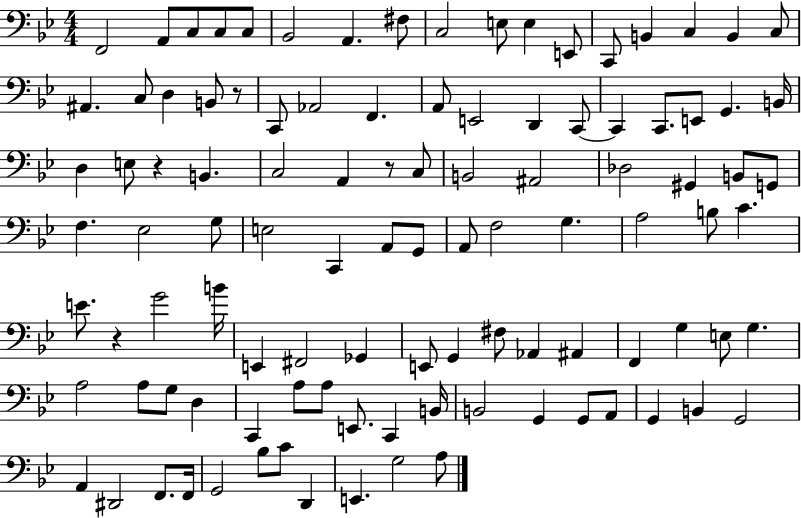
F2/h A2/e C3/e C3/e C3/e Bb2/h A2/q. F#3/e C3/h E3/e E3/q E2/e C2/e B2/q C3/q B2/q C3/e A#2/q. C3/e D3/q B2/e R/e C2/e Ab2/h F2/q. A2/e E2/h D2/q C2/e C2/q C2/e. E2/e G2/q. B2/s D3/q E3/e R/q B2/q. C3/h A2/q R/e C3/e B2/h A#2/h Db3/h G#2/q B2/e G2/e F3/q. Eb3/h G3/e E3/h C2/q A2/e G2/e A2/e F3/h G3/q. A3/h B3/e C4/q. E4/e. R/q G4/h B4/s E2/q F#2/h Gb2/q E2/e G2/q F#3/e Ab2/q A#2/q F2/q G3/q E3/e G3/q. A3/h A3/e G3/e D3/q C2/q A3/e A3/e E2/e. C2/q B2/s B2/h G2/q G2/e A2/e G2/q B2/q G2/h A2/q D#2/h F2/e. F2/s G2/h Bb3/e C4/e D2/q E2/q. G3/h A3/e